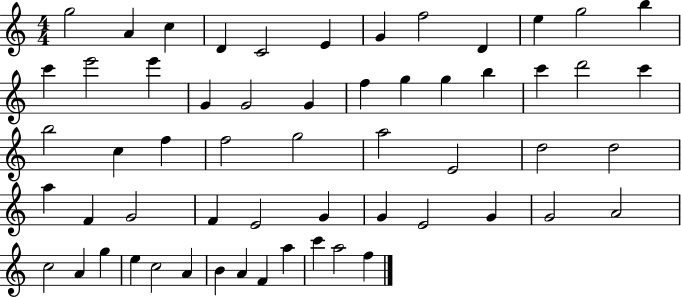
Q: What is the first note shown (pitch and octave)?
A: G5